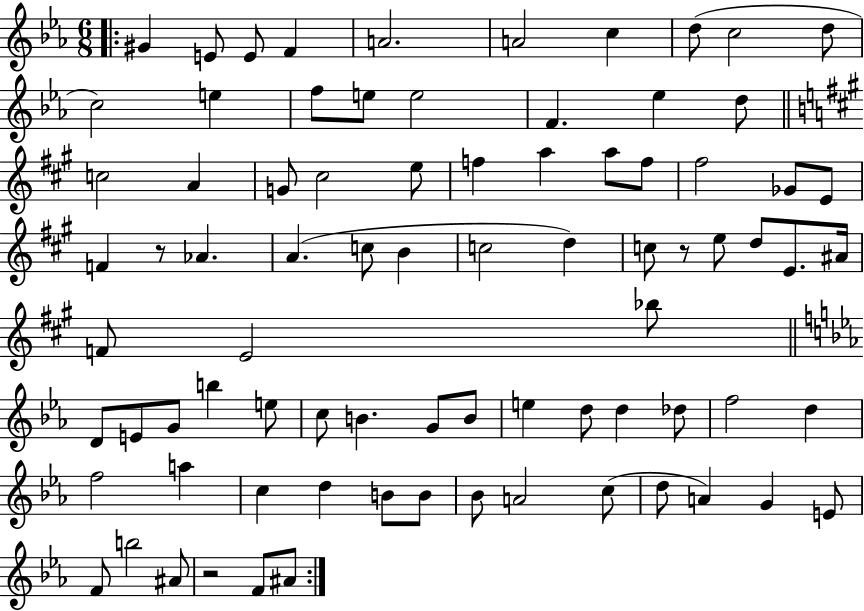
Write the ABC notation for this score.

X:1
T:
M:6/8
L:1/8
K:Eb
|: ^G2 =E =E F2 | =A6 | =A4 c2 | (d c4 d |
c4) =e2 | f =e =e4 | F3 e2 d ||
K:A
=c4 A2 | =G c4 e | =f2 a2 a =f | f4 _G E |
=F2 z _A3 | (A3 =c B2 | =c4 d2) | =c z e d E3/2 ^A/2 |
=F E4 _b ||
K:Cm
D =E G =b2 =e | c =B3 G =B | =e2 d d2 _d | f4 d2 |
f4 =a2 | c2 d2 =B =B | B =A4 (c | d =A2) G2 =E |
F =b4 ^A | z4 F ^A :|